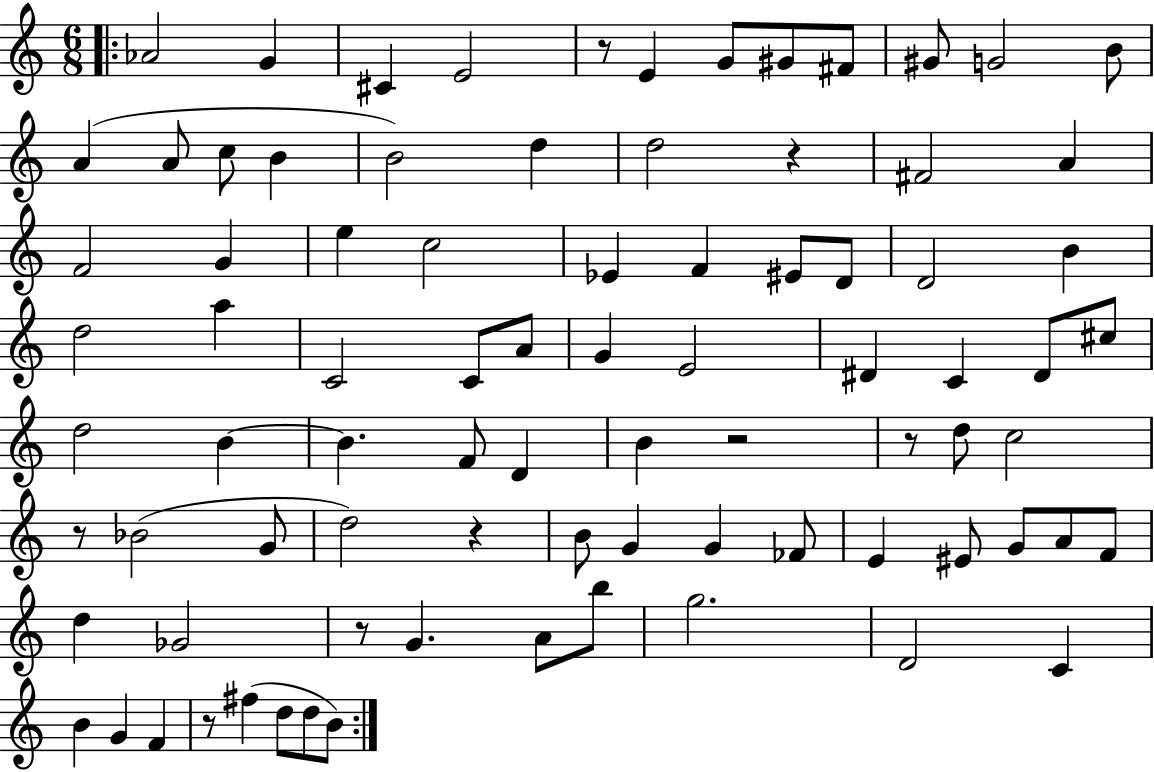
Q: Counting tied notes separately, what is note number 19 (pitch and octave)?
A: F#4